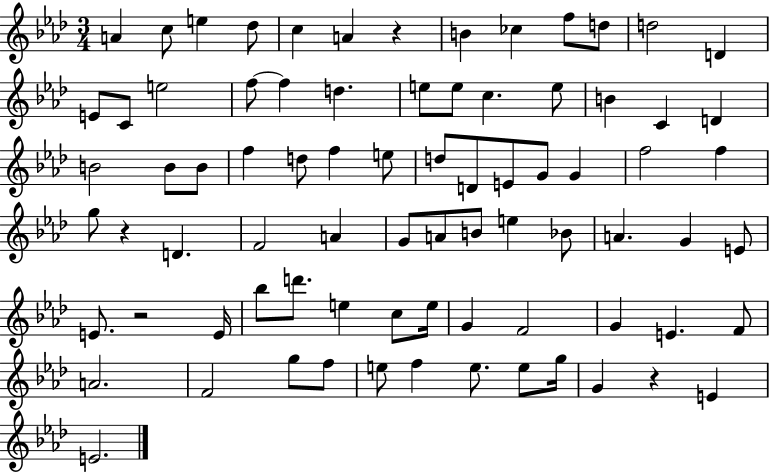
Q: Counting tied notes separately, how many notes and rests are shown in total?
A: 79